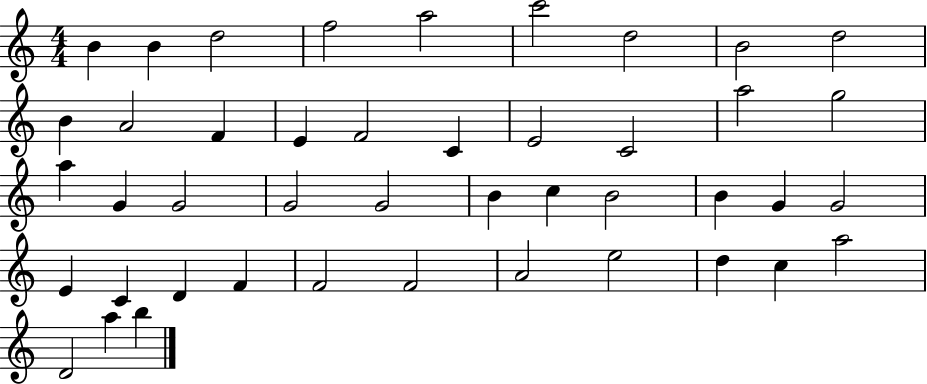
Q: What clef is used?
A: treble